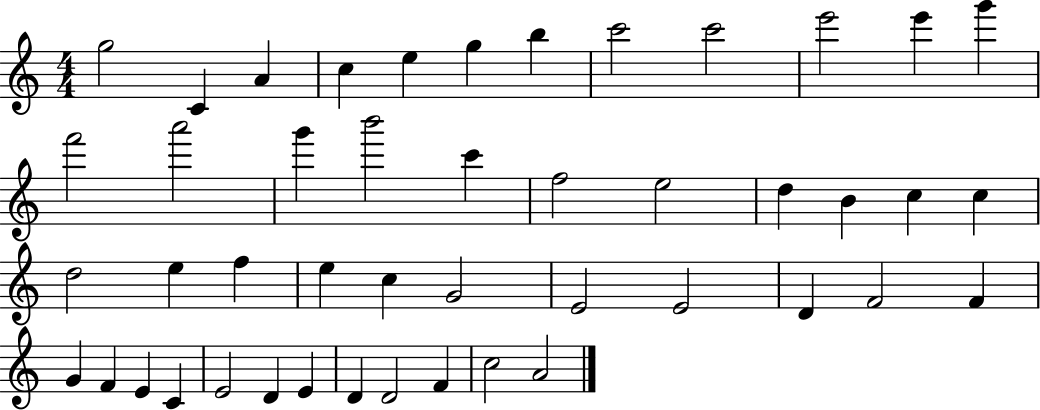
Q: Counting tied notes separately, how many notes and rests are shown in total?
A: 46